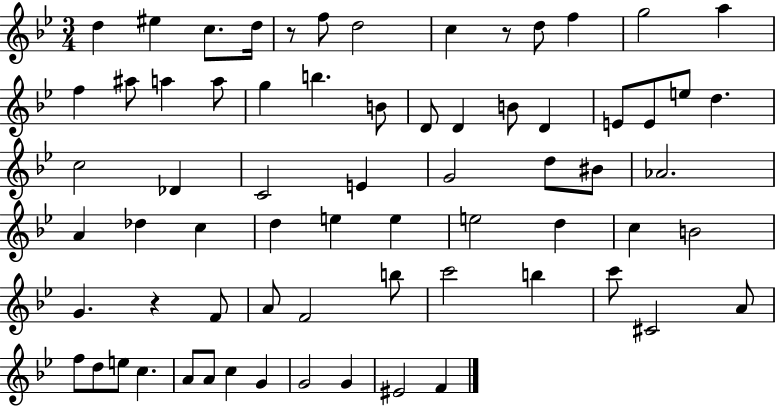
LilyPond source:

{
  \clef treble
  \numericTimeSignature
  \time 3/4
  \key bes \major
  d''4 eis''4 c''8. d''16 | r8 f''8 d''2 | c''4 r8 d''8 f''4 | g''2 a''4 | \break f''4 ais''8 a''4 a''8 | g''4 b''4. b'8 | d'8 d'4 b'8 d'4 | e'8 e'8 e''8 d''4. | \break c''2 des'4 | c'2 e'4 | g'2 d''8 bis'8 | aes'2. | \break a'4 des''4 c''4 | d''4 e''4 e''4 | e''2 d''4 | c''4 b'2 | \break g'4. r4 f'8 | a'8 f'2 b''8 | c'''2 b''4 | c'''8 cis'2 a'8 | \break f''8 d''8 e''8 c''4. | a'8 a'8 c''4 g'4 | g'2 g'4 | eis'2 f'4 | \break \bar "|."
}